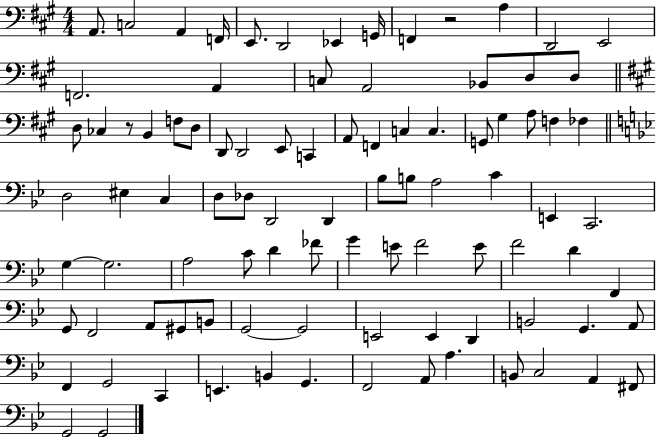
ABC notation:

X:1
T:
M:4/4
L:1/8
K:A clef=bass
A,,3/2 =C,4 A,,2 =F,,/2 | E,,3/2 D,,4 _E,,2 =G,,/2 | =F,,2 z4 A,2 | D,,4 E,,4 |
=F,,6 A,,2 | =C, A,,4 _B,, D, D, ||
K:A clef=bass
D, _C,2 z B,,2 =F, D, | D,, D,,4 E,, =C,,2 | A,, =F,,2 =C,2 =C,3 | =G,, ^G,2 A, =F,2 _F,2 ||
K:Bb clef=bass
D,4 ^E,2 C,2 | D, _D, =D,,4 =D,,2 | B, =B, A,4 C2 | =E,,2 C,,6 |
G,2- G,6 | A,4 C D2 _F | G2 =E F4 =E | F4 D2 F,,2 |
G,, F,,4 A,, ^G,, =B,, | G,,4- G,,4 | =E,,4 =E,,2 D,,2 | =B,,4 G,,3 A,, |
F,,2 G,,4 C,,2 | =E,,3 =B,,2 G,,3 | F,,4 A,, A,3 | =B,, C,4 A,,2 ^F,, |
G,,4 G,,4 |]